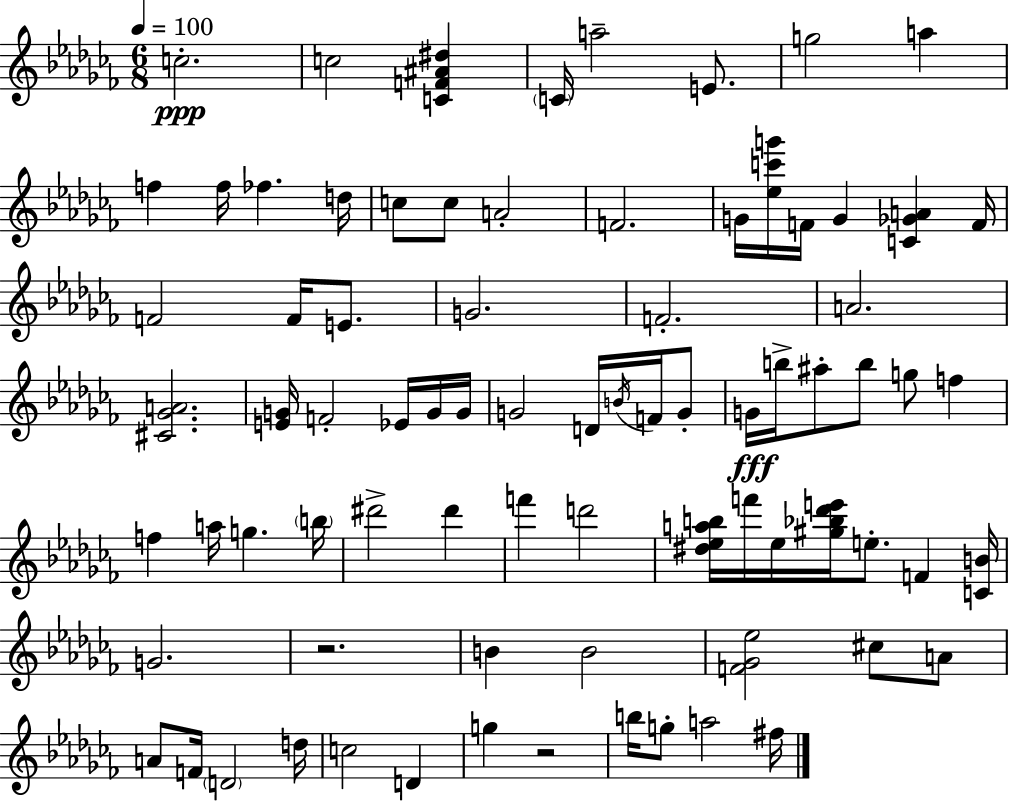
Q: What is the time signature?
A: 6/8